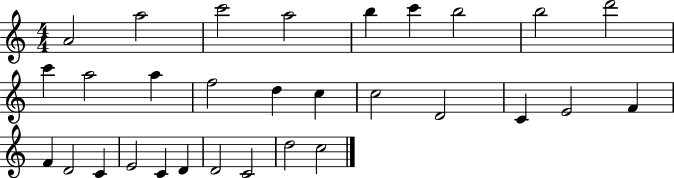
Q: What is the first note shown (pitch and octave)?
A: A4